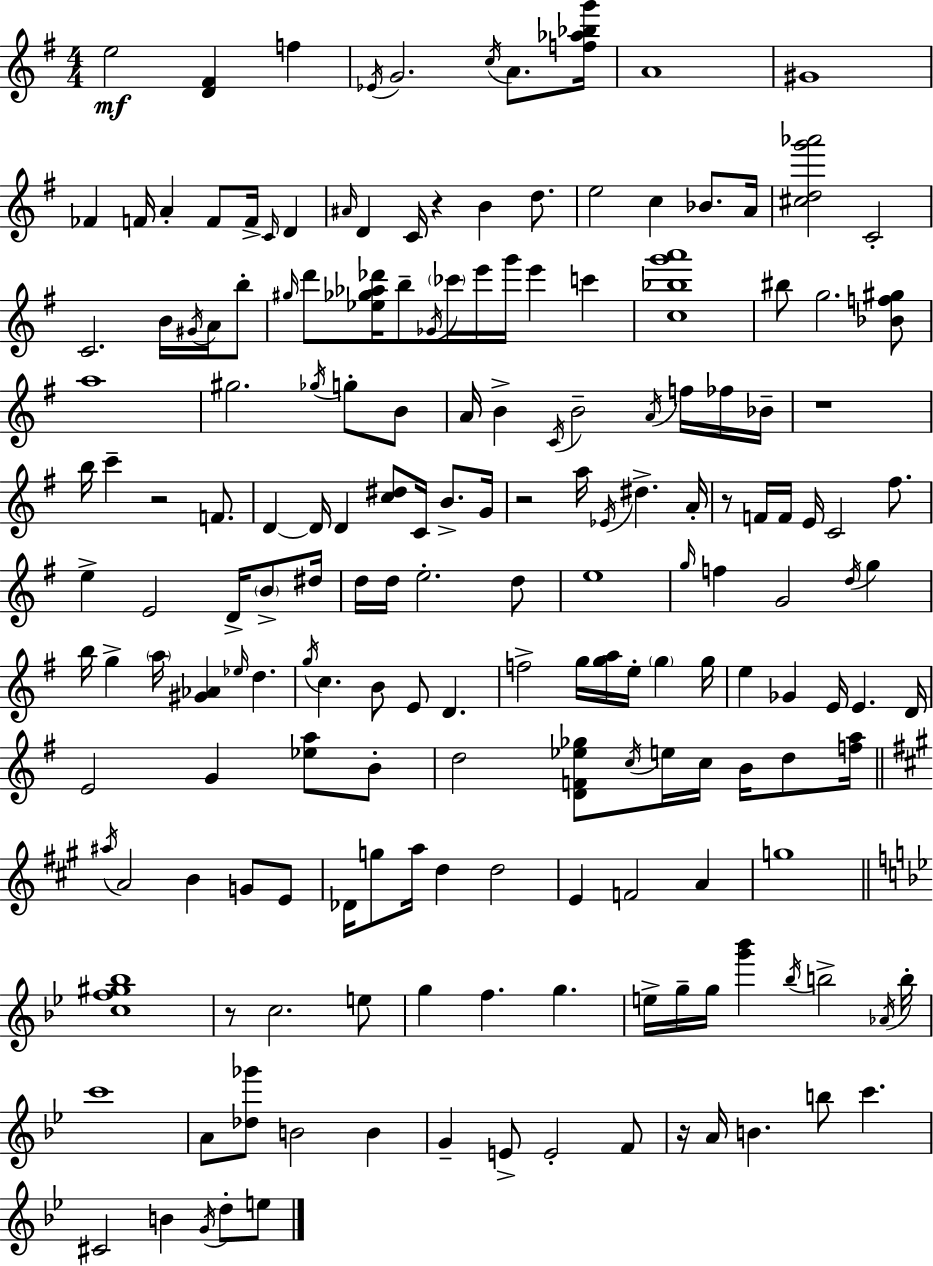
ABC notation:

X:1
T:
M:4/4
L:1/8
K:G
!mf!e4 [DF]2 =f2 | {/_E/2} G6 {/c/2} A3/2 [=f_a_bg']/2 | A8 | ^G8 |
_F2 =F/2 .A2 =F !accent!=F/2 {C/2} D2 | {^A/2} D2 C/2 z2 B2 d3/2 | e4 c2 _B3/2 A/2 | [^cdg'_a']4 .=C4 |
C6 B/2 {/^G/2} A/2 .b | {^g/2} d' [_e_g_a_d']/2 !tenuto!b {/_G/2} _c'/2 =e'/2 =g'/2 =e'2 =c'2 | [c_bg'a']8 | ^b g6 [_B=f^g] |
a8 | ^g6 {/_g/2} .=g B | A/2 !accent!B2 {/C/2} !tenuto!B4 {/A/2} =f/2 _f/2 !tenuto!_B/2 | z8 |
b/2 !tenuto!c'2 z4 =F3/2 | D2- D/2 D2 [c^d] C/2 !accent!B3/2 G/2 | z4 a/2 {/_E/2} !accent!^d3 .A/2 | z =F/2 =F/2 E/2 C4 ^f3/2 |
!accent!e2 E4 !accent!D/2 !accent!B ^d/2 | d/2 d/2 .e6 d | e8 | {g/2} =f2 G4 {/d/2} g2 |
b/2 !accent!g2 a/2 [^G_A]2 {_e/2} d3 | {/g/2} c3 B E D3 | !accent!=f4 g/2 [ga]/2 .e/2 g2 g/2 | e2 _G2 E/2 E3 D/2 |
E4 G2 [_ea] .B | d4 [D=F_e_g] {/c/2} =e/2 c/2 B/2 d [=fa]/2 ||
K:A
{/^a/2} =A4 B2 =G E | _D/2 =g a/2 =d2 =d4 | E2 =F4 A2 | =g8 ||
K:Gm
[cf^gb]8 | z c6 =e | g2 f3 g3 | !accent!=e/2 !tenuto!g/2 g/2 [g'b']2 {/b/2} !accent!=b4 {/_A/2} .=b/2 |
c'8 | A [_d_g'] =B4 =B2 | !tenuto!G2 !accent!=E .=E4 F | z/2 A/2 =B3 =b c'3 |
^C4 =B2 {/G/2} .d =e |]